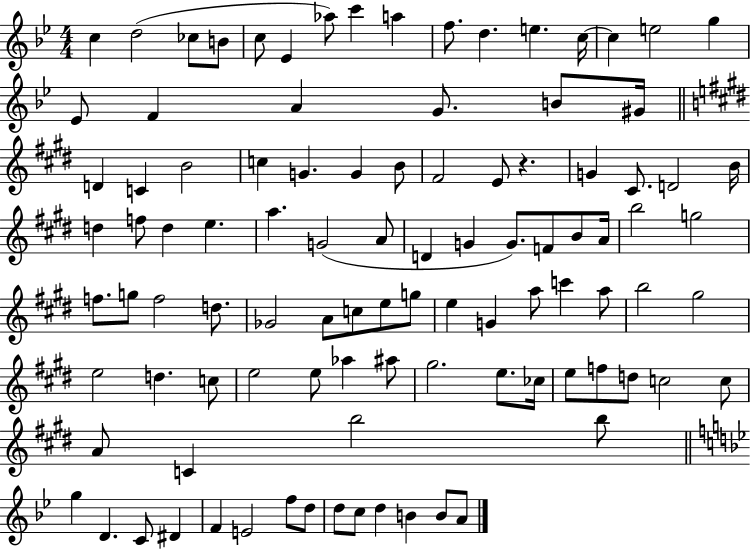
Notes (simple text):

C5/q D5/h Cb5/e B4/e C5/e Eb4/q Ab5/e C6/q A5/q F5/e. D5/q. E5/q. C5/s C5/q E5/h G5/q Eb4/e F4/q A4/q G4/e. B4/e G#4/s D4/q C4/q B4/h C5/q G4/q. G4/q B4/e F#4/h E4/e R/q. G4/q C#4/e. D4/h B4/s D5/q F5/e D5/q E5/q. A5/q. G4/h A4/e D4/q G4/q G4/e. F4/e B4/e A4/s B5/h G5/h F5/e. G5/e F5/h D5/e. Gb4/h A4/e C5/e E5/e G5/e E5/q G4/q A5/e C6/q A5/e B5/h G#5/h E5/h D5/q. C5/e E5/h E5/e Ab5/q A#5/e G#5/h. E5/e. Cb5/s E5/e F5/e D5/e C5/h C5/e A4/e C4/q B5/h B5/e G5/q D4/q. C4/e D#4/q F4/q E4/h F5/e D5/e D5/e C5/e D5/q B4/q B4/e A4/e